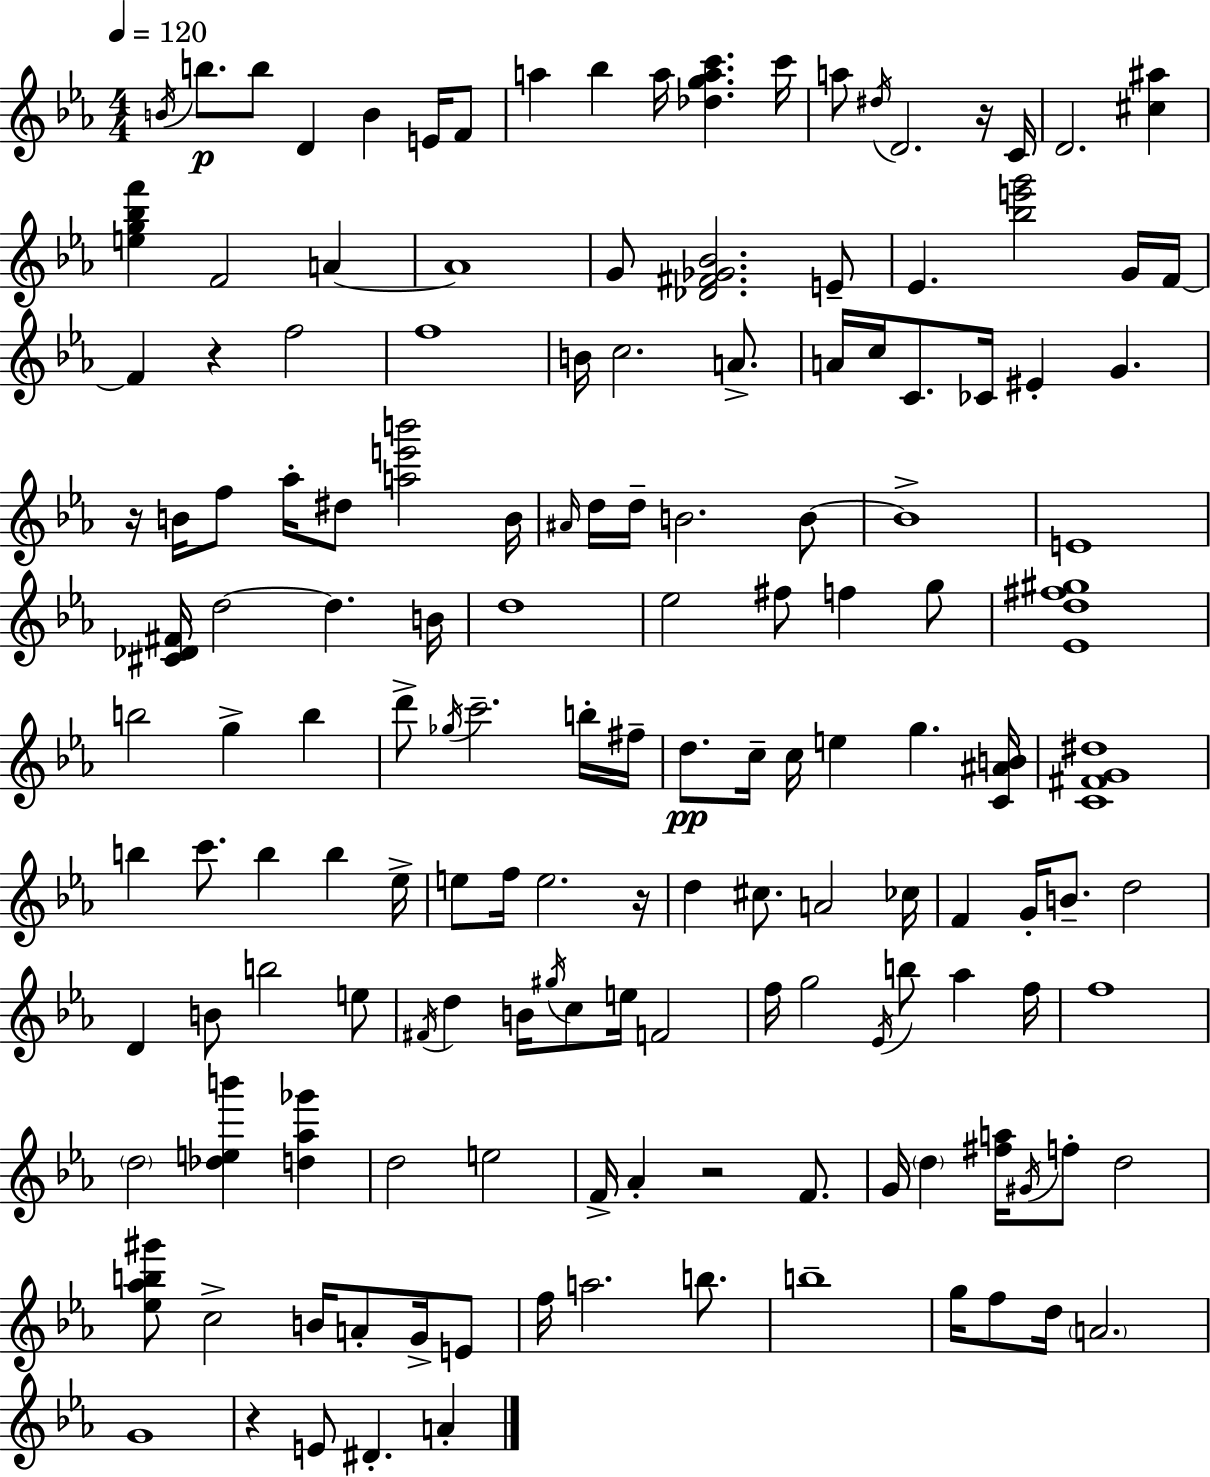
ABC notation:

X:1
T:
M:4/4
L:1/8
Q:1/4=120
K:Eb
{/=B/2} !p!=b3/2 =b D2 =B2 =E/2 F | =a2 b2 =a/2 [_dg=ac']3 c'/2 | =a {/^d/2} =D6 z/2 C/2 | D6 [^c^a]2 |
[=egbf']2 F4 =A2- | =A8 | G [_D^F_GB]6 !tenuto!=E | E3 [b=e'g']4 G/2 F/2- |
F2 z2 f4 | f8 | =B/2 c6 !accent!=A3/2 | =A/2 c/2 C3/2 _C/2 .^E2 G3 |
z/2 =B/2 f .a/2 ^d [=a=e'=b']4 =B/2 | {^A/2} d/2 !tenuto!d/2 =B6 =B- | !accent!=B8 | =E8 |
[^C_D^F]/2 =d4- =d3 =B/2 | d8 | e4 ^f =f2 g | [Ed^f^g]8 |
=b4 !accent!g2 =b2 | !accent!d' {/_g/2} !tenuto!c'6 .=b/2 !tenuto!^f/2 | !pp!d3/2 !tenuto!c/2 c/2 =e2 g3 [C^A=B]/2 | [C^FG^d]8 |
=b2 c'3/2 =b2 =b2 !accent!e/2 | =e f/2 =e6 z/2 | d2 ^c3/2 =A4 _c/2 | F2 .G/2 !tenuto!=B3/2 d4 |
D2 =B =b4 =e | {/^F/2} d2 =B/2 {/^g/2} c =e/2 =F4 | f/2 g4 {/E/2} =b a2 f/2 | f8 |
d4 [_d=e=b']2 [=da_g']2 | d4 =e4 | !accent!F/2 .A2 z4 F3/2 | G/2 d2 [^f=a]/2 {/^G/2} .=f d4 |
[ea=b^g'] !accent!c4 =B/2 .=A !accent!=G/2 =E | f/2 =a6 =b3/2 | !tenuto!=b8 | g/2 f d/2 =A6 |
G8 | z2 =E .^D3 .=A2 |]